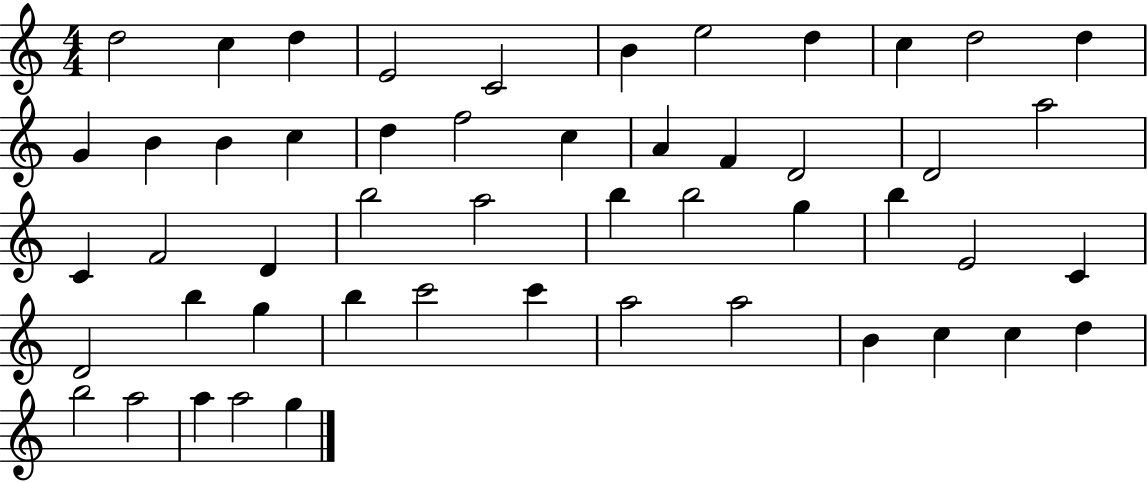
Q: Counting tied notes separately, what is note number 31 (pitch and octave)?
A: G5